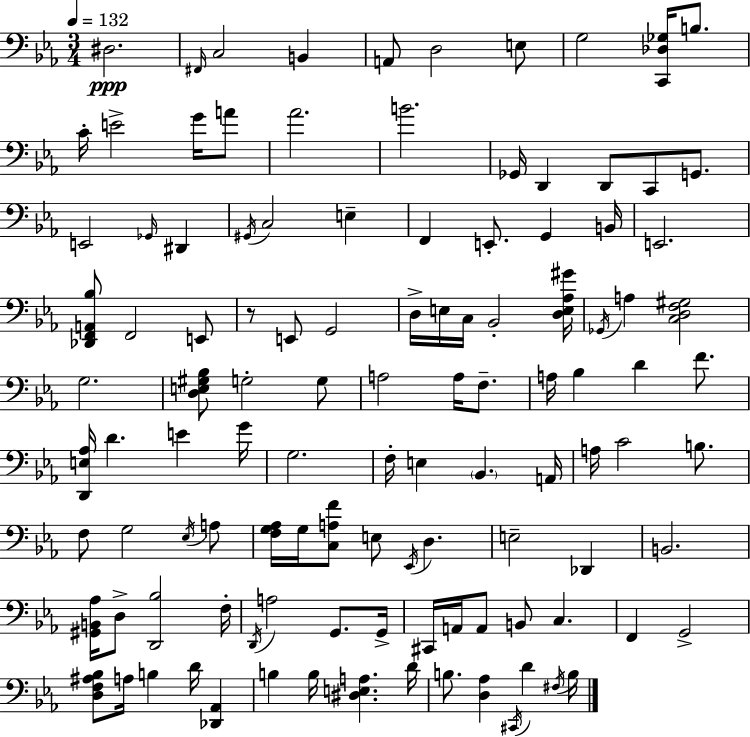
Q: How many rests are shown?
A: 1